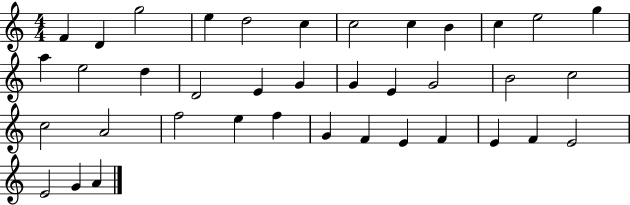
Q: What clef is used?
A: treble